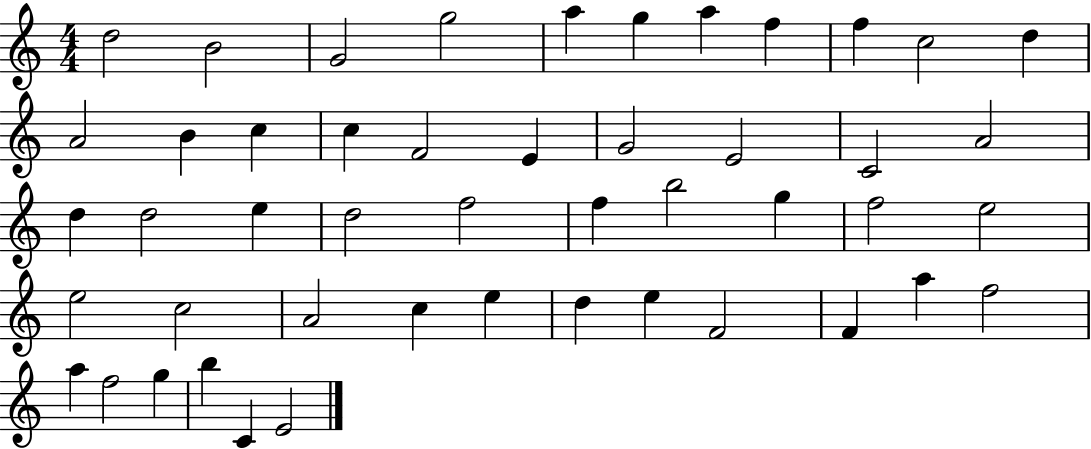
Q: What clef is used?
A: treble